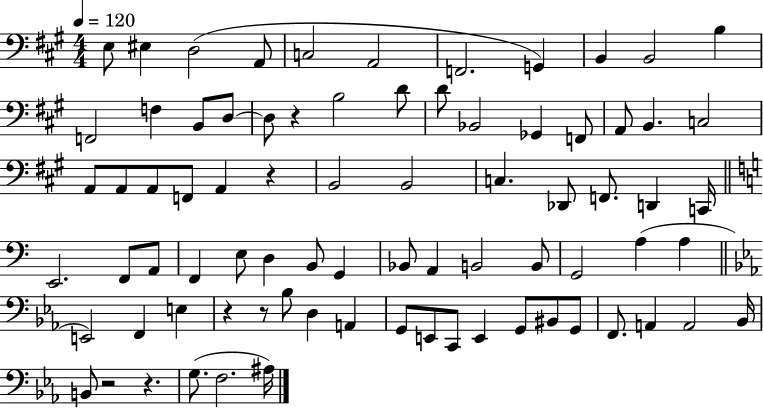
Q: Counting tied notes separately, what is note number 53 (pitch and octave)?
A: E2